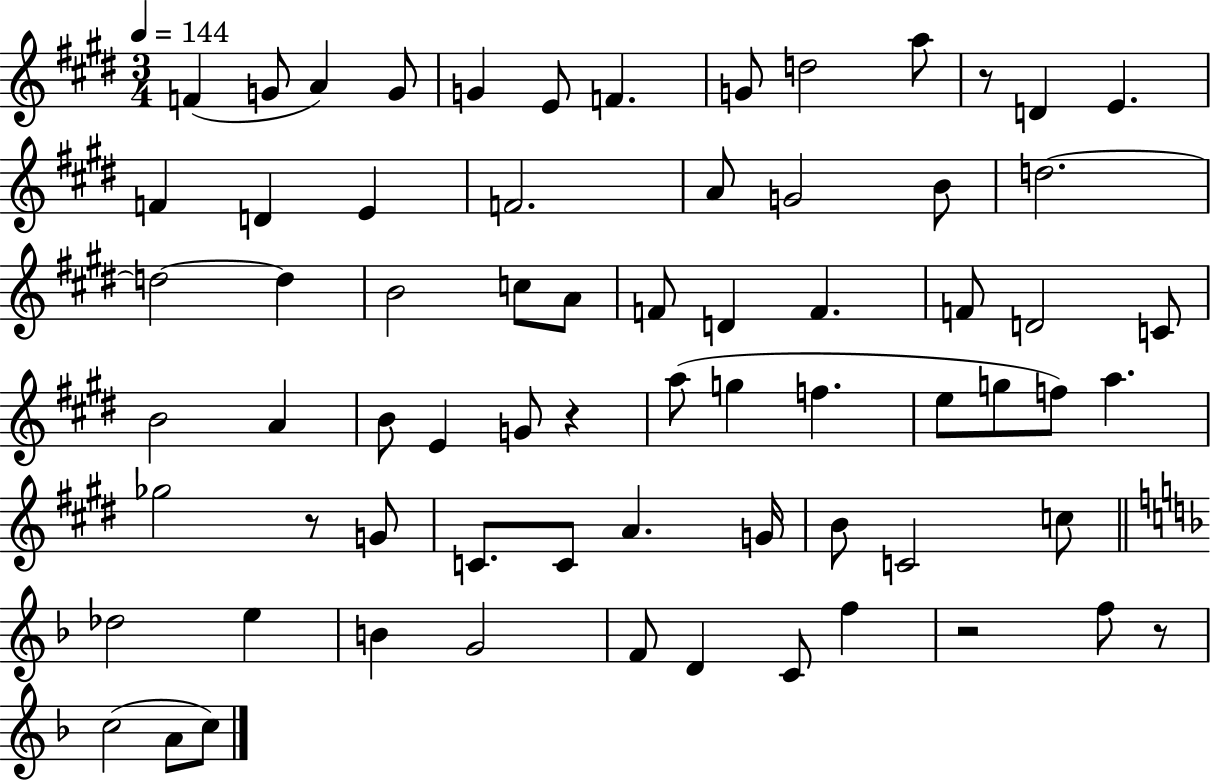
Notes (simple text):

F4/q G4/e A4/q G4/e G4/q E4/e F4/q. G4/e D5/h A5/e R/e D4/q E4/q. F4/q D4/q E4/q F4/h. A4/e G4/h B4/e D5/h. D5/h D5/q B4/h C5/e A4/e F4/e D4/q F4/q. F4/e D4/h C4/e B4/h A4/q B4/e E4/q G4/e R/q A5/e G5/q F5/q. E5/e G5/e F5/e A5/q. Gb5/h R/e G4/e C4/e. C4/e A4/q. G4/s B4/e C4/h C5/e Db5/h E5/q B4/q G4/h F4/e D4/q C4/e F5/q R/h F5/e R/e C5/h A4/e C5/e